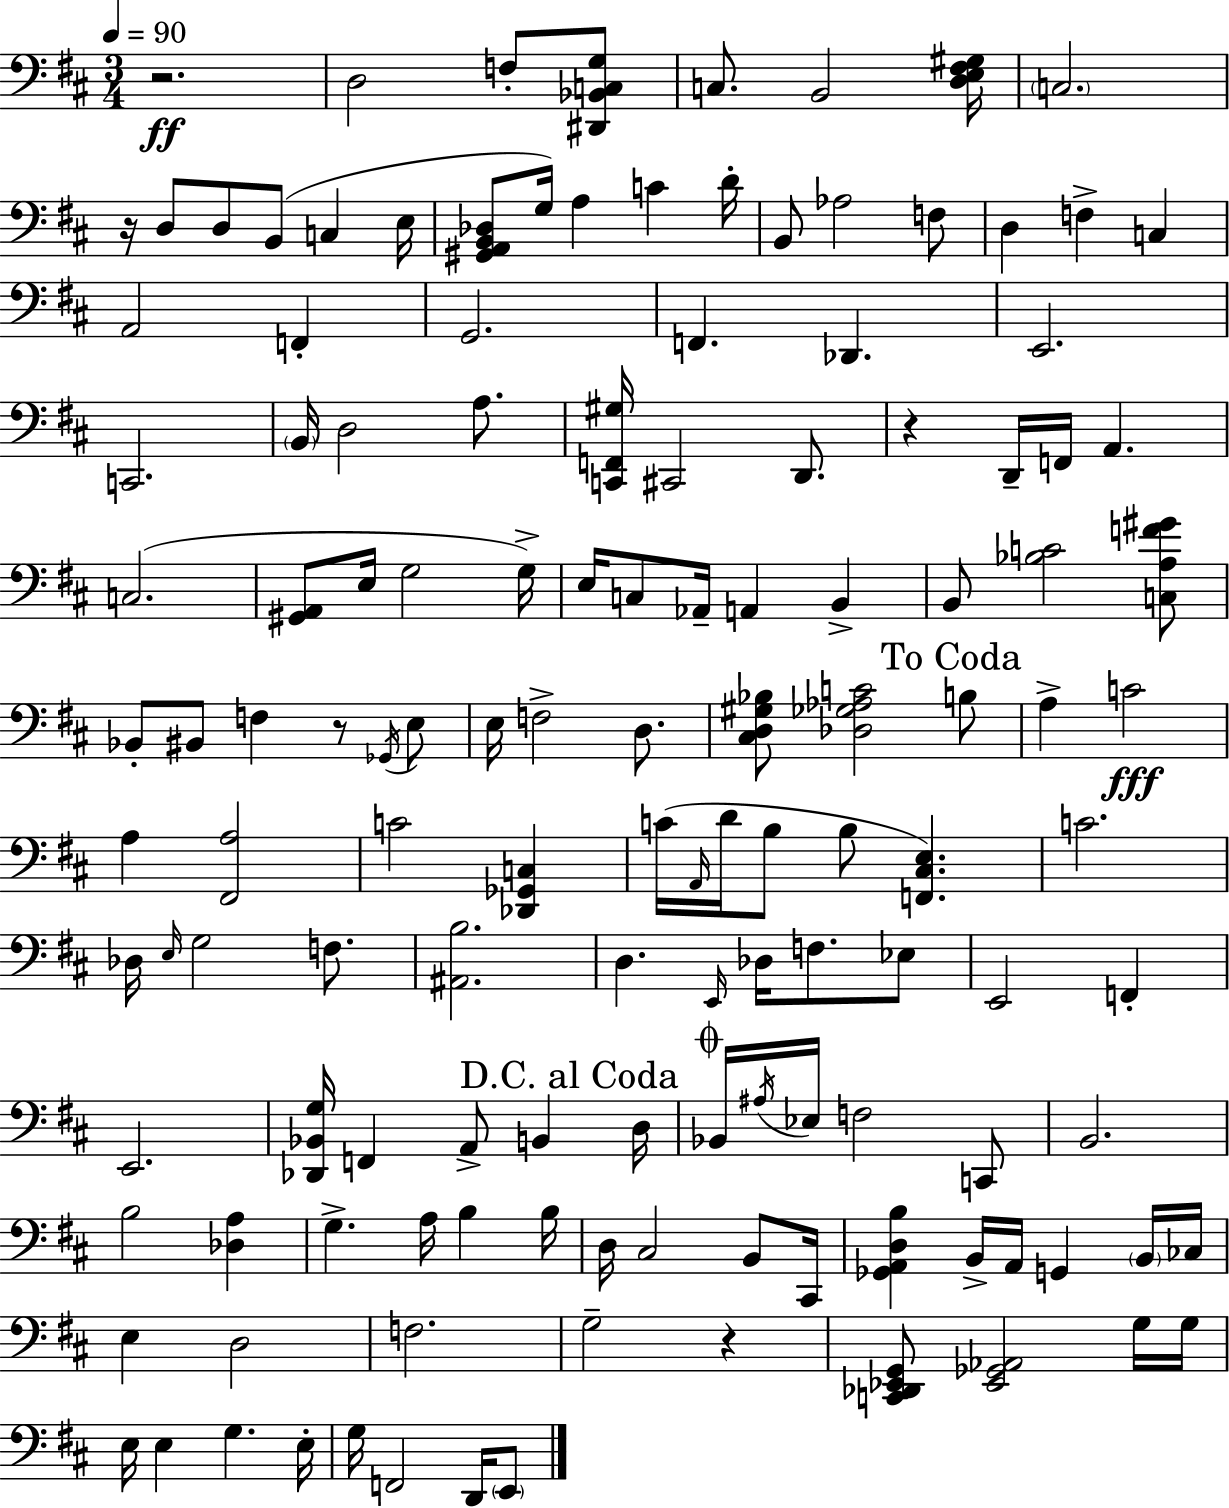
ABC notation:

X:1
T:
M:3/4
L:1/8
Q:1/4=90
K:D clef=bass
!ff!z6 | D,4 .=F, [^D,,_B,,=C,G,] | =C,3/2 B,,4 [D,E,F,^G,]/2 | =C,6 |
z/2 D, D, (B,, =C,2 E,/2 | [^G,,A,,B,,_D,] =G,/2) A,2 =C2 .=D/2 | B,, _A,4 =F, | D,2 !accent!=F,2 =C,2 |
A,,4 .=F,,2 | G,,6 | =F,,3 _D,,3 | E,,6 |
=C,,6 | B,,/2 D,4 A,3/2 | [=C,,=F,,^G,]/2 ^C,,4 D,,3/2 | z2 !tenuto!D,,/2 =F,,/2 A,,3 |
(=C,6 | [^G,,A,,] E,/2 =G,4 !accent!=G,/2) | E,/2 =C, !tenuto!_A,,/2 =A,,2 !accent!B,,2 | B,, [_B,=C]4 [=C,A,=F^G] |
._B,, ^B,, =F,2 z {/_G,,/2} E, | E,/2 !accent!=F,4 D,3/2 | [C,D,^G,_B,] [_D,_G,_A,=C]4 =B, "^To Coda"| !accent!A,2 !fff!=C4 |
A,2 [F,,A,]4 | =C4 [_D,,_G,,=C,]2 | (=C/2 {A,,/2} D/2 B, B, [=F,,^C,E,]3) | =C6 |
_D,/2 {E,/2} G,4 =F,3/2 | [^A,,B,]6 | D,3 {E,,/2} _D,/2 =F,3/2 _E, | E,,4 .=F,,2 |
E,,6 | [_D,,_B,,G,]/2 =F,,2 !accent!A,, =B,,2 =D,/2 "^D.C. al Coda"| !coda!_B,,/2 {/^A,/2} _E,/2 =F,4 =C,, | B,,6 |
B,4 [_D,A,]2 | !accent!G,3 A,/2 B,2 B,/2 | D,/2 C,4 B,, C,,/2 | [_G,,A,,D,B,]2 !accent!B,,/2 A,,/2 =G,,2 B,,/2 _C,/2 |
E,2 D,4 | =F,6 | !tenuto!G,4 z2 | [=C,,_D,,_E,,G,,] [_E,,_G,,_A,,]4 =G,/2 =G,/2 |
E,/2 E,2 G,3 .E,/2 | G,/2 =F,,4 D,,/2 E,, |]